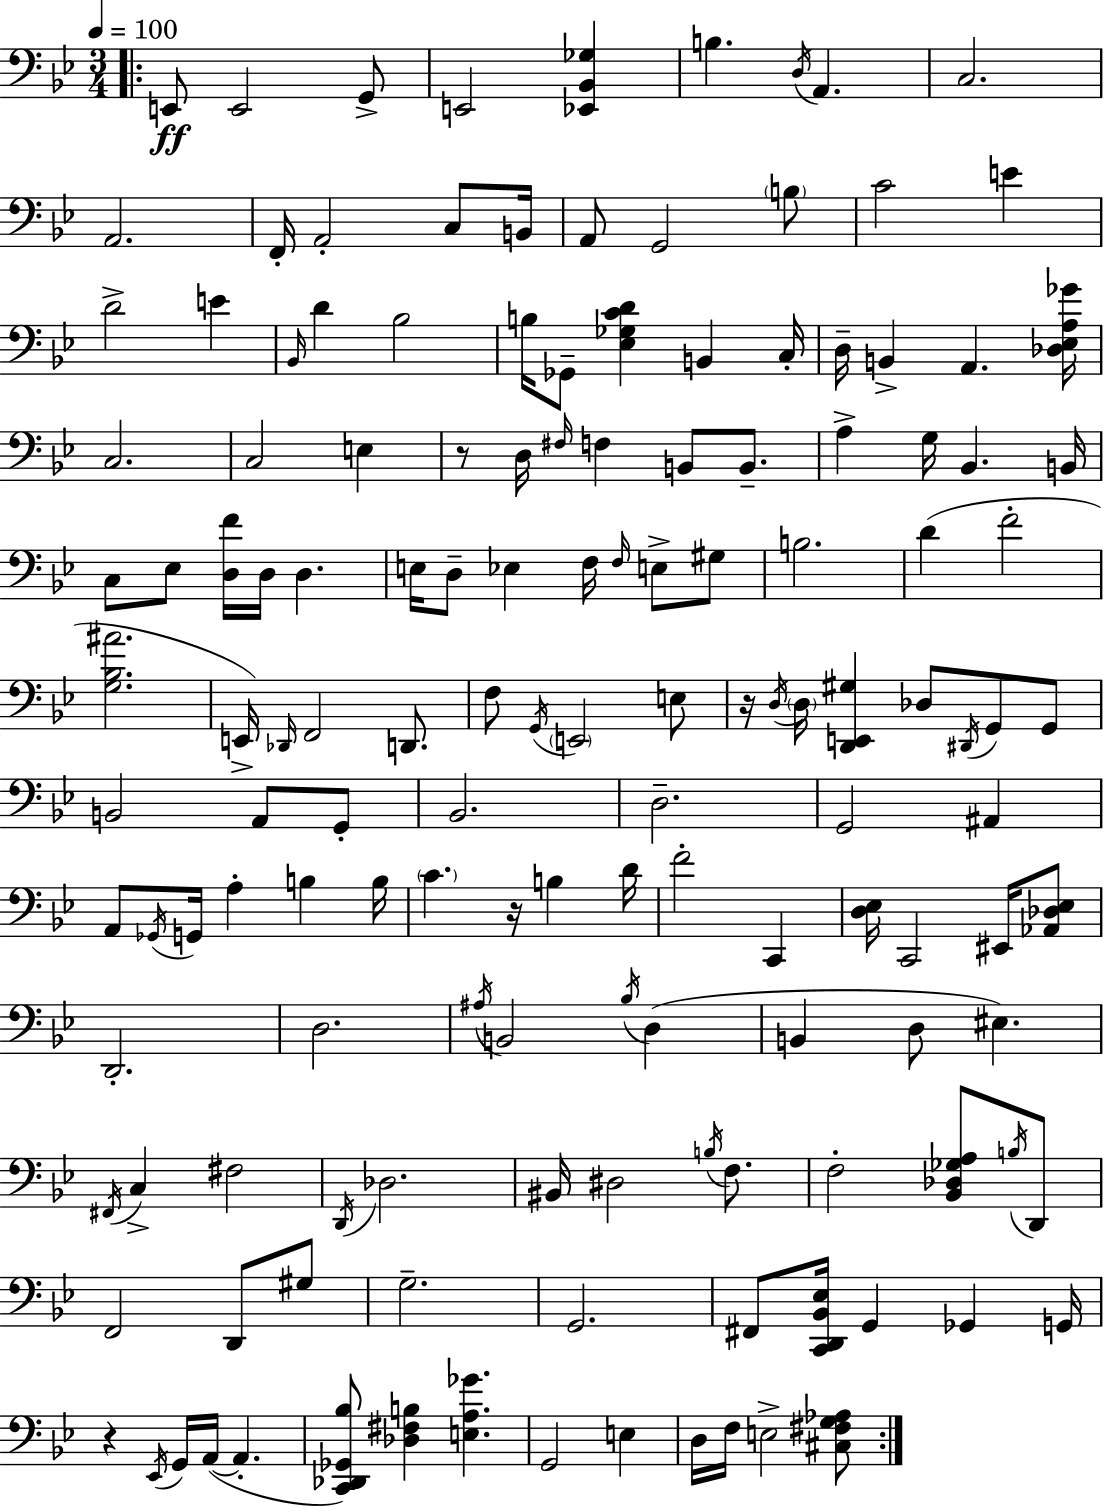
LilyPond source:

{
  \clef bass
  \numericTimeSignature
  \time 3/4
  \key bes \major
  \tempo 4 = 100
  \repeat volta 2 { \bar ".|:" e,8\ff e,2 g,8-> | e,2 <ees, bes, ges>4 | b4. \acciaccatura { d16 } a,4. | c2. | \break a,2. | f,16-. a,2-. c8 b,16 | a,8 g,2 \parenthesize b8 | c'2 e'4 | \break d'2-> e'4 | \grace { bes,16 } d'4 bes2 | b16 ges,8-- <ees ges c' d'>4 b,4 c16-. | d16-- b,4-> a,4. <des ees a ges'>16 | \break c2. | c2 e4 | r8 d16 \grace { fis16 } f4 b,8 b,8.-- | a4-> g16 bes,4. b,16 | \break c8 ees8 <d f'>16 d16 d4. | e16 d8-- ees4 f16 \grace { f16 } e8-> gis8 | b2. | d'4( f'2-. | \break <g bes ais'>2. | e,16->) \grace { des,16 } f,2 d,8. | f8 \acciaccatura { g,16 } \parenthesize e,2 e8 | r16 \acciaccatura { d16 } \parenthesize d16 <d, e, gis>4 des8 \acciaccatura { dis,16 } g,8 g,8 | \break b,2 a,8 g,8-. | bes,2. | d2.-- | g,2 ais,4 | \break a,8 \acciaccatura { ges,16 } g,16 a4-. b4 b16 | \parenthesize c'4. r16 b4 d'16 | f'2-. c,4 | <d ees>16 c,2 eis,16 <aes, des ees>8 | \break d,2.-. | d2. | \acciaccatura { ais16 } b,2 \acciaccatura { bes16 }( d4 | b,4 d8 eis4.) | \break \acciaccatura { fis,16 } c4-> fis2 | \acciaccatura { d,16 } des2. | bis,16 dis2 \acciaccatura { b16 } f8. | f2-. <bes, des ges a>8 \acciaccatura { b16 } d,8 | \break f,2 d,8 gis8 | g2.-- | g,2. | fis,8 <c, d, bes, ees>16 g,4 ges,4 g,16 | \break r4 \acciaccatura { ees,16 } g,16 a,16~( a,4.-. | <c, des, ges, bes>8) <des fis b>4 <e a ges'>4. | g,2 e4 | d16 f16 e2-> <cis fis g aes>8 | \break }
}